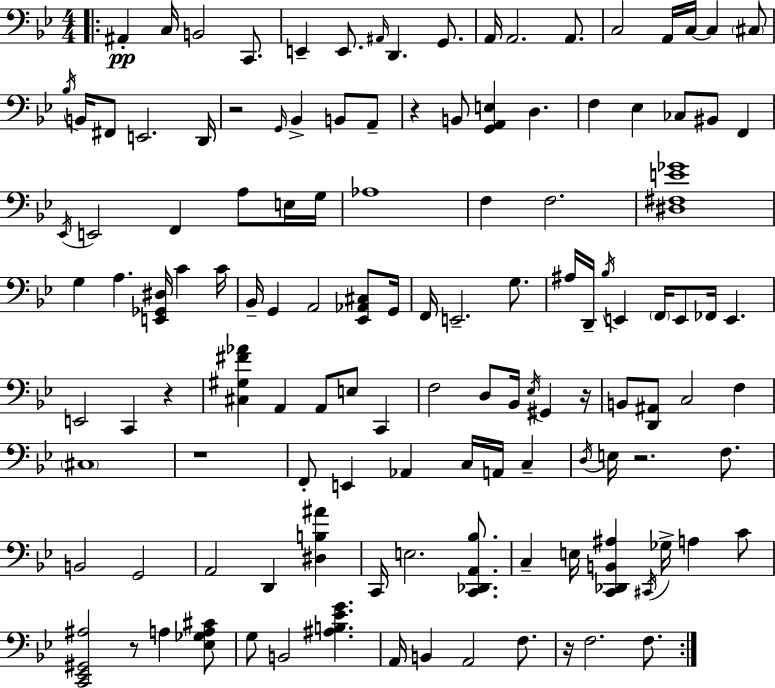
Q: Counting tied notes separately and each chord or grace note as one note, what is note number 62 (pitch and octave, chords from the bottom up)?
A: F2